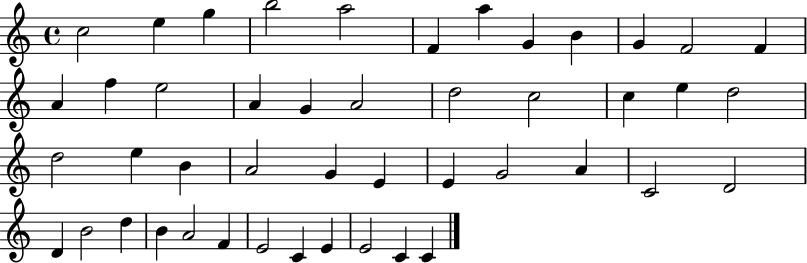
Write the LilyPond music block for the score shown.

{
  \clef treble
  \time 4/4
  \defaultTimeSignature
  \key c \major
  c''2 e''4 g''4 | b''2 a''2 | f'4 a''4 g'4 b'4 | g'4 f'2 f'4 | \break a'4 f''4 e''2 | a'4 g'4 a'2 | d''2 c''2 | c''4 e''4 d''2 | \break d''2 e''4 b'4 | a'2 g'4 e'4 | e'4 g'2 a'4 | c'2 d'2 | \break d'4 b'2 d''4 | b'4 a'2 f'4 | e'2 c'4 e'4 | e'2 c'4 c'4 | \break \bar "|."
}